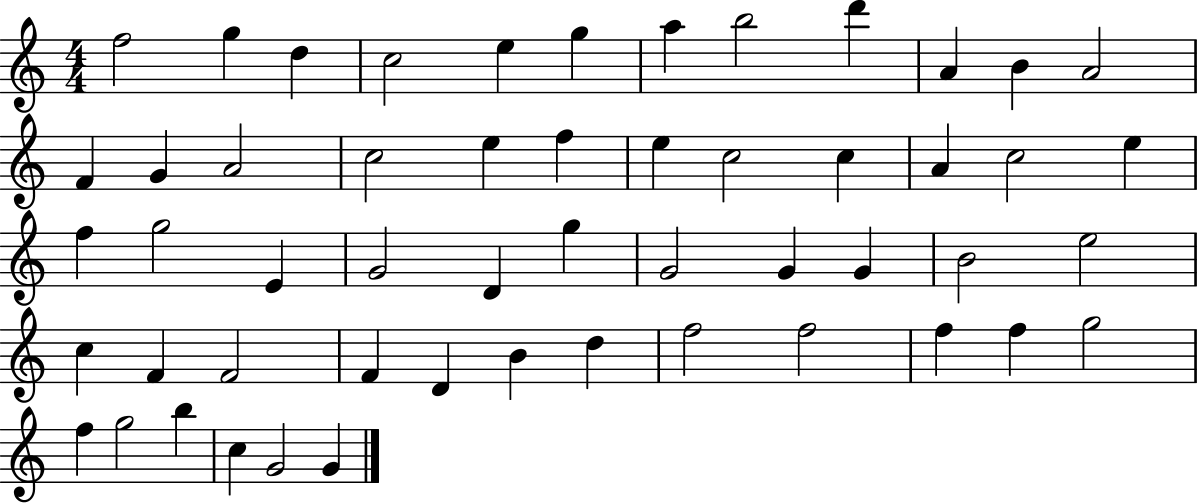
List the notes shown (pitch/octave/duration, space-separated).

F5/h G5/q D5/q C5/h E5/q G5/q A5/q B5/h D6/q A4/q B4/q A4/h F4/q G4/q A4/h C5/h E5/q F5/q E5/q C5/h C5/q A4/q C5/h E5/q F5/q G5/h E4/q G4/h D4/q G5/q G4/h G4/q G4/q B4/h E5/h C5/q F4/q F4/h F4/q D4/q B4/q D5/q F5/h F5/h F5/q F5/q G5/h F5/q G5/h B5/q C5/q G4/h G4/q